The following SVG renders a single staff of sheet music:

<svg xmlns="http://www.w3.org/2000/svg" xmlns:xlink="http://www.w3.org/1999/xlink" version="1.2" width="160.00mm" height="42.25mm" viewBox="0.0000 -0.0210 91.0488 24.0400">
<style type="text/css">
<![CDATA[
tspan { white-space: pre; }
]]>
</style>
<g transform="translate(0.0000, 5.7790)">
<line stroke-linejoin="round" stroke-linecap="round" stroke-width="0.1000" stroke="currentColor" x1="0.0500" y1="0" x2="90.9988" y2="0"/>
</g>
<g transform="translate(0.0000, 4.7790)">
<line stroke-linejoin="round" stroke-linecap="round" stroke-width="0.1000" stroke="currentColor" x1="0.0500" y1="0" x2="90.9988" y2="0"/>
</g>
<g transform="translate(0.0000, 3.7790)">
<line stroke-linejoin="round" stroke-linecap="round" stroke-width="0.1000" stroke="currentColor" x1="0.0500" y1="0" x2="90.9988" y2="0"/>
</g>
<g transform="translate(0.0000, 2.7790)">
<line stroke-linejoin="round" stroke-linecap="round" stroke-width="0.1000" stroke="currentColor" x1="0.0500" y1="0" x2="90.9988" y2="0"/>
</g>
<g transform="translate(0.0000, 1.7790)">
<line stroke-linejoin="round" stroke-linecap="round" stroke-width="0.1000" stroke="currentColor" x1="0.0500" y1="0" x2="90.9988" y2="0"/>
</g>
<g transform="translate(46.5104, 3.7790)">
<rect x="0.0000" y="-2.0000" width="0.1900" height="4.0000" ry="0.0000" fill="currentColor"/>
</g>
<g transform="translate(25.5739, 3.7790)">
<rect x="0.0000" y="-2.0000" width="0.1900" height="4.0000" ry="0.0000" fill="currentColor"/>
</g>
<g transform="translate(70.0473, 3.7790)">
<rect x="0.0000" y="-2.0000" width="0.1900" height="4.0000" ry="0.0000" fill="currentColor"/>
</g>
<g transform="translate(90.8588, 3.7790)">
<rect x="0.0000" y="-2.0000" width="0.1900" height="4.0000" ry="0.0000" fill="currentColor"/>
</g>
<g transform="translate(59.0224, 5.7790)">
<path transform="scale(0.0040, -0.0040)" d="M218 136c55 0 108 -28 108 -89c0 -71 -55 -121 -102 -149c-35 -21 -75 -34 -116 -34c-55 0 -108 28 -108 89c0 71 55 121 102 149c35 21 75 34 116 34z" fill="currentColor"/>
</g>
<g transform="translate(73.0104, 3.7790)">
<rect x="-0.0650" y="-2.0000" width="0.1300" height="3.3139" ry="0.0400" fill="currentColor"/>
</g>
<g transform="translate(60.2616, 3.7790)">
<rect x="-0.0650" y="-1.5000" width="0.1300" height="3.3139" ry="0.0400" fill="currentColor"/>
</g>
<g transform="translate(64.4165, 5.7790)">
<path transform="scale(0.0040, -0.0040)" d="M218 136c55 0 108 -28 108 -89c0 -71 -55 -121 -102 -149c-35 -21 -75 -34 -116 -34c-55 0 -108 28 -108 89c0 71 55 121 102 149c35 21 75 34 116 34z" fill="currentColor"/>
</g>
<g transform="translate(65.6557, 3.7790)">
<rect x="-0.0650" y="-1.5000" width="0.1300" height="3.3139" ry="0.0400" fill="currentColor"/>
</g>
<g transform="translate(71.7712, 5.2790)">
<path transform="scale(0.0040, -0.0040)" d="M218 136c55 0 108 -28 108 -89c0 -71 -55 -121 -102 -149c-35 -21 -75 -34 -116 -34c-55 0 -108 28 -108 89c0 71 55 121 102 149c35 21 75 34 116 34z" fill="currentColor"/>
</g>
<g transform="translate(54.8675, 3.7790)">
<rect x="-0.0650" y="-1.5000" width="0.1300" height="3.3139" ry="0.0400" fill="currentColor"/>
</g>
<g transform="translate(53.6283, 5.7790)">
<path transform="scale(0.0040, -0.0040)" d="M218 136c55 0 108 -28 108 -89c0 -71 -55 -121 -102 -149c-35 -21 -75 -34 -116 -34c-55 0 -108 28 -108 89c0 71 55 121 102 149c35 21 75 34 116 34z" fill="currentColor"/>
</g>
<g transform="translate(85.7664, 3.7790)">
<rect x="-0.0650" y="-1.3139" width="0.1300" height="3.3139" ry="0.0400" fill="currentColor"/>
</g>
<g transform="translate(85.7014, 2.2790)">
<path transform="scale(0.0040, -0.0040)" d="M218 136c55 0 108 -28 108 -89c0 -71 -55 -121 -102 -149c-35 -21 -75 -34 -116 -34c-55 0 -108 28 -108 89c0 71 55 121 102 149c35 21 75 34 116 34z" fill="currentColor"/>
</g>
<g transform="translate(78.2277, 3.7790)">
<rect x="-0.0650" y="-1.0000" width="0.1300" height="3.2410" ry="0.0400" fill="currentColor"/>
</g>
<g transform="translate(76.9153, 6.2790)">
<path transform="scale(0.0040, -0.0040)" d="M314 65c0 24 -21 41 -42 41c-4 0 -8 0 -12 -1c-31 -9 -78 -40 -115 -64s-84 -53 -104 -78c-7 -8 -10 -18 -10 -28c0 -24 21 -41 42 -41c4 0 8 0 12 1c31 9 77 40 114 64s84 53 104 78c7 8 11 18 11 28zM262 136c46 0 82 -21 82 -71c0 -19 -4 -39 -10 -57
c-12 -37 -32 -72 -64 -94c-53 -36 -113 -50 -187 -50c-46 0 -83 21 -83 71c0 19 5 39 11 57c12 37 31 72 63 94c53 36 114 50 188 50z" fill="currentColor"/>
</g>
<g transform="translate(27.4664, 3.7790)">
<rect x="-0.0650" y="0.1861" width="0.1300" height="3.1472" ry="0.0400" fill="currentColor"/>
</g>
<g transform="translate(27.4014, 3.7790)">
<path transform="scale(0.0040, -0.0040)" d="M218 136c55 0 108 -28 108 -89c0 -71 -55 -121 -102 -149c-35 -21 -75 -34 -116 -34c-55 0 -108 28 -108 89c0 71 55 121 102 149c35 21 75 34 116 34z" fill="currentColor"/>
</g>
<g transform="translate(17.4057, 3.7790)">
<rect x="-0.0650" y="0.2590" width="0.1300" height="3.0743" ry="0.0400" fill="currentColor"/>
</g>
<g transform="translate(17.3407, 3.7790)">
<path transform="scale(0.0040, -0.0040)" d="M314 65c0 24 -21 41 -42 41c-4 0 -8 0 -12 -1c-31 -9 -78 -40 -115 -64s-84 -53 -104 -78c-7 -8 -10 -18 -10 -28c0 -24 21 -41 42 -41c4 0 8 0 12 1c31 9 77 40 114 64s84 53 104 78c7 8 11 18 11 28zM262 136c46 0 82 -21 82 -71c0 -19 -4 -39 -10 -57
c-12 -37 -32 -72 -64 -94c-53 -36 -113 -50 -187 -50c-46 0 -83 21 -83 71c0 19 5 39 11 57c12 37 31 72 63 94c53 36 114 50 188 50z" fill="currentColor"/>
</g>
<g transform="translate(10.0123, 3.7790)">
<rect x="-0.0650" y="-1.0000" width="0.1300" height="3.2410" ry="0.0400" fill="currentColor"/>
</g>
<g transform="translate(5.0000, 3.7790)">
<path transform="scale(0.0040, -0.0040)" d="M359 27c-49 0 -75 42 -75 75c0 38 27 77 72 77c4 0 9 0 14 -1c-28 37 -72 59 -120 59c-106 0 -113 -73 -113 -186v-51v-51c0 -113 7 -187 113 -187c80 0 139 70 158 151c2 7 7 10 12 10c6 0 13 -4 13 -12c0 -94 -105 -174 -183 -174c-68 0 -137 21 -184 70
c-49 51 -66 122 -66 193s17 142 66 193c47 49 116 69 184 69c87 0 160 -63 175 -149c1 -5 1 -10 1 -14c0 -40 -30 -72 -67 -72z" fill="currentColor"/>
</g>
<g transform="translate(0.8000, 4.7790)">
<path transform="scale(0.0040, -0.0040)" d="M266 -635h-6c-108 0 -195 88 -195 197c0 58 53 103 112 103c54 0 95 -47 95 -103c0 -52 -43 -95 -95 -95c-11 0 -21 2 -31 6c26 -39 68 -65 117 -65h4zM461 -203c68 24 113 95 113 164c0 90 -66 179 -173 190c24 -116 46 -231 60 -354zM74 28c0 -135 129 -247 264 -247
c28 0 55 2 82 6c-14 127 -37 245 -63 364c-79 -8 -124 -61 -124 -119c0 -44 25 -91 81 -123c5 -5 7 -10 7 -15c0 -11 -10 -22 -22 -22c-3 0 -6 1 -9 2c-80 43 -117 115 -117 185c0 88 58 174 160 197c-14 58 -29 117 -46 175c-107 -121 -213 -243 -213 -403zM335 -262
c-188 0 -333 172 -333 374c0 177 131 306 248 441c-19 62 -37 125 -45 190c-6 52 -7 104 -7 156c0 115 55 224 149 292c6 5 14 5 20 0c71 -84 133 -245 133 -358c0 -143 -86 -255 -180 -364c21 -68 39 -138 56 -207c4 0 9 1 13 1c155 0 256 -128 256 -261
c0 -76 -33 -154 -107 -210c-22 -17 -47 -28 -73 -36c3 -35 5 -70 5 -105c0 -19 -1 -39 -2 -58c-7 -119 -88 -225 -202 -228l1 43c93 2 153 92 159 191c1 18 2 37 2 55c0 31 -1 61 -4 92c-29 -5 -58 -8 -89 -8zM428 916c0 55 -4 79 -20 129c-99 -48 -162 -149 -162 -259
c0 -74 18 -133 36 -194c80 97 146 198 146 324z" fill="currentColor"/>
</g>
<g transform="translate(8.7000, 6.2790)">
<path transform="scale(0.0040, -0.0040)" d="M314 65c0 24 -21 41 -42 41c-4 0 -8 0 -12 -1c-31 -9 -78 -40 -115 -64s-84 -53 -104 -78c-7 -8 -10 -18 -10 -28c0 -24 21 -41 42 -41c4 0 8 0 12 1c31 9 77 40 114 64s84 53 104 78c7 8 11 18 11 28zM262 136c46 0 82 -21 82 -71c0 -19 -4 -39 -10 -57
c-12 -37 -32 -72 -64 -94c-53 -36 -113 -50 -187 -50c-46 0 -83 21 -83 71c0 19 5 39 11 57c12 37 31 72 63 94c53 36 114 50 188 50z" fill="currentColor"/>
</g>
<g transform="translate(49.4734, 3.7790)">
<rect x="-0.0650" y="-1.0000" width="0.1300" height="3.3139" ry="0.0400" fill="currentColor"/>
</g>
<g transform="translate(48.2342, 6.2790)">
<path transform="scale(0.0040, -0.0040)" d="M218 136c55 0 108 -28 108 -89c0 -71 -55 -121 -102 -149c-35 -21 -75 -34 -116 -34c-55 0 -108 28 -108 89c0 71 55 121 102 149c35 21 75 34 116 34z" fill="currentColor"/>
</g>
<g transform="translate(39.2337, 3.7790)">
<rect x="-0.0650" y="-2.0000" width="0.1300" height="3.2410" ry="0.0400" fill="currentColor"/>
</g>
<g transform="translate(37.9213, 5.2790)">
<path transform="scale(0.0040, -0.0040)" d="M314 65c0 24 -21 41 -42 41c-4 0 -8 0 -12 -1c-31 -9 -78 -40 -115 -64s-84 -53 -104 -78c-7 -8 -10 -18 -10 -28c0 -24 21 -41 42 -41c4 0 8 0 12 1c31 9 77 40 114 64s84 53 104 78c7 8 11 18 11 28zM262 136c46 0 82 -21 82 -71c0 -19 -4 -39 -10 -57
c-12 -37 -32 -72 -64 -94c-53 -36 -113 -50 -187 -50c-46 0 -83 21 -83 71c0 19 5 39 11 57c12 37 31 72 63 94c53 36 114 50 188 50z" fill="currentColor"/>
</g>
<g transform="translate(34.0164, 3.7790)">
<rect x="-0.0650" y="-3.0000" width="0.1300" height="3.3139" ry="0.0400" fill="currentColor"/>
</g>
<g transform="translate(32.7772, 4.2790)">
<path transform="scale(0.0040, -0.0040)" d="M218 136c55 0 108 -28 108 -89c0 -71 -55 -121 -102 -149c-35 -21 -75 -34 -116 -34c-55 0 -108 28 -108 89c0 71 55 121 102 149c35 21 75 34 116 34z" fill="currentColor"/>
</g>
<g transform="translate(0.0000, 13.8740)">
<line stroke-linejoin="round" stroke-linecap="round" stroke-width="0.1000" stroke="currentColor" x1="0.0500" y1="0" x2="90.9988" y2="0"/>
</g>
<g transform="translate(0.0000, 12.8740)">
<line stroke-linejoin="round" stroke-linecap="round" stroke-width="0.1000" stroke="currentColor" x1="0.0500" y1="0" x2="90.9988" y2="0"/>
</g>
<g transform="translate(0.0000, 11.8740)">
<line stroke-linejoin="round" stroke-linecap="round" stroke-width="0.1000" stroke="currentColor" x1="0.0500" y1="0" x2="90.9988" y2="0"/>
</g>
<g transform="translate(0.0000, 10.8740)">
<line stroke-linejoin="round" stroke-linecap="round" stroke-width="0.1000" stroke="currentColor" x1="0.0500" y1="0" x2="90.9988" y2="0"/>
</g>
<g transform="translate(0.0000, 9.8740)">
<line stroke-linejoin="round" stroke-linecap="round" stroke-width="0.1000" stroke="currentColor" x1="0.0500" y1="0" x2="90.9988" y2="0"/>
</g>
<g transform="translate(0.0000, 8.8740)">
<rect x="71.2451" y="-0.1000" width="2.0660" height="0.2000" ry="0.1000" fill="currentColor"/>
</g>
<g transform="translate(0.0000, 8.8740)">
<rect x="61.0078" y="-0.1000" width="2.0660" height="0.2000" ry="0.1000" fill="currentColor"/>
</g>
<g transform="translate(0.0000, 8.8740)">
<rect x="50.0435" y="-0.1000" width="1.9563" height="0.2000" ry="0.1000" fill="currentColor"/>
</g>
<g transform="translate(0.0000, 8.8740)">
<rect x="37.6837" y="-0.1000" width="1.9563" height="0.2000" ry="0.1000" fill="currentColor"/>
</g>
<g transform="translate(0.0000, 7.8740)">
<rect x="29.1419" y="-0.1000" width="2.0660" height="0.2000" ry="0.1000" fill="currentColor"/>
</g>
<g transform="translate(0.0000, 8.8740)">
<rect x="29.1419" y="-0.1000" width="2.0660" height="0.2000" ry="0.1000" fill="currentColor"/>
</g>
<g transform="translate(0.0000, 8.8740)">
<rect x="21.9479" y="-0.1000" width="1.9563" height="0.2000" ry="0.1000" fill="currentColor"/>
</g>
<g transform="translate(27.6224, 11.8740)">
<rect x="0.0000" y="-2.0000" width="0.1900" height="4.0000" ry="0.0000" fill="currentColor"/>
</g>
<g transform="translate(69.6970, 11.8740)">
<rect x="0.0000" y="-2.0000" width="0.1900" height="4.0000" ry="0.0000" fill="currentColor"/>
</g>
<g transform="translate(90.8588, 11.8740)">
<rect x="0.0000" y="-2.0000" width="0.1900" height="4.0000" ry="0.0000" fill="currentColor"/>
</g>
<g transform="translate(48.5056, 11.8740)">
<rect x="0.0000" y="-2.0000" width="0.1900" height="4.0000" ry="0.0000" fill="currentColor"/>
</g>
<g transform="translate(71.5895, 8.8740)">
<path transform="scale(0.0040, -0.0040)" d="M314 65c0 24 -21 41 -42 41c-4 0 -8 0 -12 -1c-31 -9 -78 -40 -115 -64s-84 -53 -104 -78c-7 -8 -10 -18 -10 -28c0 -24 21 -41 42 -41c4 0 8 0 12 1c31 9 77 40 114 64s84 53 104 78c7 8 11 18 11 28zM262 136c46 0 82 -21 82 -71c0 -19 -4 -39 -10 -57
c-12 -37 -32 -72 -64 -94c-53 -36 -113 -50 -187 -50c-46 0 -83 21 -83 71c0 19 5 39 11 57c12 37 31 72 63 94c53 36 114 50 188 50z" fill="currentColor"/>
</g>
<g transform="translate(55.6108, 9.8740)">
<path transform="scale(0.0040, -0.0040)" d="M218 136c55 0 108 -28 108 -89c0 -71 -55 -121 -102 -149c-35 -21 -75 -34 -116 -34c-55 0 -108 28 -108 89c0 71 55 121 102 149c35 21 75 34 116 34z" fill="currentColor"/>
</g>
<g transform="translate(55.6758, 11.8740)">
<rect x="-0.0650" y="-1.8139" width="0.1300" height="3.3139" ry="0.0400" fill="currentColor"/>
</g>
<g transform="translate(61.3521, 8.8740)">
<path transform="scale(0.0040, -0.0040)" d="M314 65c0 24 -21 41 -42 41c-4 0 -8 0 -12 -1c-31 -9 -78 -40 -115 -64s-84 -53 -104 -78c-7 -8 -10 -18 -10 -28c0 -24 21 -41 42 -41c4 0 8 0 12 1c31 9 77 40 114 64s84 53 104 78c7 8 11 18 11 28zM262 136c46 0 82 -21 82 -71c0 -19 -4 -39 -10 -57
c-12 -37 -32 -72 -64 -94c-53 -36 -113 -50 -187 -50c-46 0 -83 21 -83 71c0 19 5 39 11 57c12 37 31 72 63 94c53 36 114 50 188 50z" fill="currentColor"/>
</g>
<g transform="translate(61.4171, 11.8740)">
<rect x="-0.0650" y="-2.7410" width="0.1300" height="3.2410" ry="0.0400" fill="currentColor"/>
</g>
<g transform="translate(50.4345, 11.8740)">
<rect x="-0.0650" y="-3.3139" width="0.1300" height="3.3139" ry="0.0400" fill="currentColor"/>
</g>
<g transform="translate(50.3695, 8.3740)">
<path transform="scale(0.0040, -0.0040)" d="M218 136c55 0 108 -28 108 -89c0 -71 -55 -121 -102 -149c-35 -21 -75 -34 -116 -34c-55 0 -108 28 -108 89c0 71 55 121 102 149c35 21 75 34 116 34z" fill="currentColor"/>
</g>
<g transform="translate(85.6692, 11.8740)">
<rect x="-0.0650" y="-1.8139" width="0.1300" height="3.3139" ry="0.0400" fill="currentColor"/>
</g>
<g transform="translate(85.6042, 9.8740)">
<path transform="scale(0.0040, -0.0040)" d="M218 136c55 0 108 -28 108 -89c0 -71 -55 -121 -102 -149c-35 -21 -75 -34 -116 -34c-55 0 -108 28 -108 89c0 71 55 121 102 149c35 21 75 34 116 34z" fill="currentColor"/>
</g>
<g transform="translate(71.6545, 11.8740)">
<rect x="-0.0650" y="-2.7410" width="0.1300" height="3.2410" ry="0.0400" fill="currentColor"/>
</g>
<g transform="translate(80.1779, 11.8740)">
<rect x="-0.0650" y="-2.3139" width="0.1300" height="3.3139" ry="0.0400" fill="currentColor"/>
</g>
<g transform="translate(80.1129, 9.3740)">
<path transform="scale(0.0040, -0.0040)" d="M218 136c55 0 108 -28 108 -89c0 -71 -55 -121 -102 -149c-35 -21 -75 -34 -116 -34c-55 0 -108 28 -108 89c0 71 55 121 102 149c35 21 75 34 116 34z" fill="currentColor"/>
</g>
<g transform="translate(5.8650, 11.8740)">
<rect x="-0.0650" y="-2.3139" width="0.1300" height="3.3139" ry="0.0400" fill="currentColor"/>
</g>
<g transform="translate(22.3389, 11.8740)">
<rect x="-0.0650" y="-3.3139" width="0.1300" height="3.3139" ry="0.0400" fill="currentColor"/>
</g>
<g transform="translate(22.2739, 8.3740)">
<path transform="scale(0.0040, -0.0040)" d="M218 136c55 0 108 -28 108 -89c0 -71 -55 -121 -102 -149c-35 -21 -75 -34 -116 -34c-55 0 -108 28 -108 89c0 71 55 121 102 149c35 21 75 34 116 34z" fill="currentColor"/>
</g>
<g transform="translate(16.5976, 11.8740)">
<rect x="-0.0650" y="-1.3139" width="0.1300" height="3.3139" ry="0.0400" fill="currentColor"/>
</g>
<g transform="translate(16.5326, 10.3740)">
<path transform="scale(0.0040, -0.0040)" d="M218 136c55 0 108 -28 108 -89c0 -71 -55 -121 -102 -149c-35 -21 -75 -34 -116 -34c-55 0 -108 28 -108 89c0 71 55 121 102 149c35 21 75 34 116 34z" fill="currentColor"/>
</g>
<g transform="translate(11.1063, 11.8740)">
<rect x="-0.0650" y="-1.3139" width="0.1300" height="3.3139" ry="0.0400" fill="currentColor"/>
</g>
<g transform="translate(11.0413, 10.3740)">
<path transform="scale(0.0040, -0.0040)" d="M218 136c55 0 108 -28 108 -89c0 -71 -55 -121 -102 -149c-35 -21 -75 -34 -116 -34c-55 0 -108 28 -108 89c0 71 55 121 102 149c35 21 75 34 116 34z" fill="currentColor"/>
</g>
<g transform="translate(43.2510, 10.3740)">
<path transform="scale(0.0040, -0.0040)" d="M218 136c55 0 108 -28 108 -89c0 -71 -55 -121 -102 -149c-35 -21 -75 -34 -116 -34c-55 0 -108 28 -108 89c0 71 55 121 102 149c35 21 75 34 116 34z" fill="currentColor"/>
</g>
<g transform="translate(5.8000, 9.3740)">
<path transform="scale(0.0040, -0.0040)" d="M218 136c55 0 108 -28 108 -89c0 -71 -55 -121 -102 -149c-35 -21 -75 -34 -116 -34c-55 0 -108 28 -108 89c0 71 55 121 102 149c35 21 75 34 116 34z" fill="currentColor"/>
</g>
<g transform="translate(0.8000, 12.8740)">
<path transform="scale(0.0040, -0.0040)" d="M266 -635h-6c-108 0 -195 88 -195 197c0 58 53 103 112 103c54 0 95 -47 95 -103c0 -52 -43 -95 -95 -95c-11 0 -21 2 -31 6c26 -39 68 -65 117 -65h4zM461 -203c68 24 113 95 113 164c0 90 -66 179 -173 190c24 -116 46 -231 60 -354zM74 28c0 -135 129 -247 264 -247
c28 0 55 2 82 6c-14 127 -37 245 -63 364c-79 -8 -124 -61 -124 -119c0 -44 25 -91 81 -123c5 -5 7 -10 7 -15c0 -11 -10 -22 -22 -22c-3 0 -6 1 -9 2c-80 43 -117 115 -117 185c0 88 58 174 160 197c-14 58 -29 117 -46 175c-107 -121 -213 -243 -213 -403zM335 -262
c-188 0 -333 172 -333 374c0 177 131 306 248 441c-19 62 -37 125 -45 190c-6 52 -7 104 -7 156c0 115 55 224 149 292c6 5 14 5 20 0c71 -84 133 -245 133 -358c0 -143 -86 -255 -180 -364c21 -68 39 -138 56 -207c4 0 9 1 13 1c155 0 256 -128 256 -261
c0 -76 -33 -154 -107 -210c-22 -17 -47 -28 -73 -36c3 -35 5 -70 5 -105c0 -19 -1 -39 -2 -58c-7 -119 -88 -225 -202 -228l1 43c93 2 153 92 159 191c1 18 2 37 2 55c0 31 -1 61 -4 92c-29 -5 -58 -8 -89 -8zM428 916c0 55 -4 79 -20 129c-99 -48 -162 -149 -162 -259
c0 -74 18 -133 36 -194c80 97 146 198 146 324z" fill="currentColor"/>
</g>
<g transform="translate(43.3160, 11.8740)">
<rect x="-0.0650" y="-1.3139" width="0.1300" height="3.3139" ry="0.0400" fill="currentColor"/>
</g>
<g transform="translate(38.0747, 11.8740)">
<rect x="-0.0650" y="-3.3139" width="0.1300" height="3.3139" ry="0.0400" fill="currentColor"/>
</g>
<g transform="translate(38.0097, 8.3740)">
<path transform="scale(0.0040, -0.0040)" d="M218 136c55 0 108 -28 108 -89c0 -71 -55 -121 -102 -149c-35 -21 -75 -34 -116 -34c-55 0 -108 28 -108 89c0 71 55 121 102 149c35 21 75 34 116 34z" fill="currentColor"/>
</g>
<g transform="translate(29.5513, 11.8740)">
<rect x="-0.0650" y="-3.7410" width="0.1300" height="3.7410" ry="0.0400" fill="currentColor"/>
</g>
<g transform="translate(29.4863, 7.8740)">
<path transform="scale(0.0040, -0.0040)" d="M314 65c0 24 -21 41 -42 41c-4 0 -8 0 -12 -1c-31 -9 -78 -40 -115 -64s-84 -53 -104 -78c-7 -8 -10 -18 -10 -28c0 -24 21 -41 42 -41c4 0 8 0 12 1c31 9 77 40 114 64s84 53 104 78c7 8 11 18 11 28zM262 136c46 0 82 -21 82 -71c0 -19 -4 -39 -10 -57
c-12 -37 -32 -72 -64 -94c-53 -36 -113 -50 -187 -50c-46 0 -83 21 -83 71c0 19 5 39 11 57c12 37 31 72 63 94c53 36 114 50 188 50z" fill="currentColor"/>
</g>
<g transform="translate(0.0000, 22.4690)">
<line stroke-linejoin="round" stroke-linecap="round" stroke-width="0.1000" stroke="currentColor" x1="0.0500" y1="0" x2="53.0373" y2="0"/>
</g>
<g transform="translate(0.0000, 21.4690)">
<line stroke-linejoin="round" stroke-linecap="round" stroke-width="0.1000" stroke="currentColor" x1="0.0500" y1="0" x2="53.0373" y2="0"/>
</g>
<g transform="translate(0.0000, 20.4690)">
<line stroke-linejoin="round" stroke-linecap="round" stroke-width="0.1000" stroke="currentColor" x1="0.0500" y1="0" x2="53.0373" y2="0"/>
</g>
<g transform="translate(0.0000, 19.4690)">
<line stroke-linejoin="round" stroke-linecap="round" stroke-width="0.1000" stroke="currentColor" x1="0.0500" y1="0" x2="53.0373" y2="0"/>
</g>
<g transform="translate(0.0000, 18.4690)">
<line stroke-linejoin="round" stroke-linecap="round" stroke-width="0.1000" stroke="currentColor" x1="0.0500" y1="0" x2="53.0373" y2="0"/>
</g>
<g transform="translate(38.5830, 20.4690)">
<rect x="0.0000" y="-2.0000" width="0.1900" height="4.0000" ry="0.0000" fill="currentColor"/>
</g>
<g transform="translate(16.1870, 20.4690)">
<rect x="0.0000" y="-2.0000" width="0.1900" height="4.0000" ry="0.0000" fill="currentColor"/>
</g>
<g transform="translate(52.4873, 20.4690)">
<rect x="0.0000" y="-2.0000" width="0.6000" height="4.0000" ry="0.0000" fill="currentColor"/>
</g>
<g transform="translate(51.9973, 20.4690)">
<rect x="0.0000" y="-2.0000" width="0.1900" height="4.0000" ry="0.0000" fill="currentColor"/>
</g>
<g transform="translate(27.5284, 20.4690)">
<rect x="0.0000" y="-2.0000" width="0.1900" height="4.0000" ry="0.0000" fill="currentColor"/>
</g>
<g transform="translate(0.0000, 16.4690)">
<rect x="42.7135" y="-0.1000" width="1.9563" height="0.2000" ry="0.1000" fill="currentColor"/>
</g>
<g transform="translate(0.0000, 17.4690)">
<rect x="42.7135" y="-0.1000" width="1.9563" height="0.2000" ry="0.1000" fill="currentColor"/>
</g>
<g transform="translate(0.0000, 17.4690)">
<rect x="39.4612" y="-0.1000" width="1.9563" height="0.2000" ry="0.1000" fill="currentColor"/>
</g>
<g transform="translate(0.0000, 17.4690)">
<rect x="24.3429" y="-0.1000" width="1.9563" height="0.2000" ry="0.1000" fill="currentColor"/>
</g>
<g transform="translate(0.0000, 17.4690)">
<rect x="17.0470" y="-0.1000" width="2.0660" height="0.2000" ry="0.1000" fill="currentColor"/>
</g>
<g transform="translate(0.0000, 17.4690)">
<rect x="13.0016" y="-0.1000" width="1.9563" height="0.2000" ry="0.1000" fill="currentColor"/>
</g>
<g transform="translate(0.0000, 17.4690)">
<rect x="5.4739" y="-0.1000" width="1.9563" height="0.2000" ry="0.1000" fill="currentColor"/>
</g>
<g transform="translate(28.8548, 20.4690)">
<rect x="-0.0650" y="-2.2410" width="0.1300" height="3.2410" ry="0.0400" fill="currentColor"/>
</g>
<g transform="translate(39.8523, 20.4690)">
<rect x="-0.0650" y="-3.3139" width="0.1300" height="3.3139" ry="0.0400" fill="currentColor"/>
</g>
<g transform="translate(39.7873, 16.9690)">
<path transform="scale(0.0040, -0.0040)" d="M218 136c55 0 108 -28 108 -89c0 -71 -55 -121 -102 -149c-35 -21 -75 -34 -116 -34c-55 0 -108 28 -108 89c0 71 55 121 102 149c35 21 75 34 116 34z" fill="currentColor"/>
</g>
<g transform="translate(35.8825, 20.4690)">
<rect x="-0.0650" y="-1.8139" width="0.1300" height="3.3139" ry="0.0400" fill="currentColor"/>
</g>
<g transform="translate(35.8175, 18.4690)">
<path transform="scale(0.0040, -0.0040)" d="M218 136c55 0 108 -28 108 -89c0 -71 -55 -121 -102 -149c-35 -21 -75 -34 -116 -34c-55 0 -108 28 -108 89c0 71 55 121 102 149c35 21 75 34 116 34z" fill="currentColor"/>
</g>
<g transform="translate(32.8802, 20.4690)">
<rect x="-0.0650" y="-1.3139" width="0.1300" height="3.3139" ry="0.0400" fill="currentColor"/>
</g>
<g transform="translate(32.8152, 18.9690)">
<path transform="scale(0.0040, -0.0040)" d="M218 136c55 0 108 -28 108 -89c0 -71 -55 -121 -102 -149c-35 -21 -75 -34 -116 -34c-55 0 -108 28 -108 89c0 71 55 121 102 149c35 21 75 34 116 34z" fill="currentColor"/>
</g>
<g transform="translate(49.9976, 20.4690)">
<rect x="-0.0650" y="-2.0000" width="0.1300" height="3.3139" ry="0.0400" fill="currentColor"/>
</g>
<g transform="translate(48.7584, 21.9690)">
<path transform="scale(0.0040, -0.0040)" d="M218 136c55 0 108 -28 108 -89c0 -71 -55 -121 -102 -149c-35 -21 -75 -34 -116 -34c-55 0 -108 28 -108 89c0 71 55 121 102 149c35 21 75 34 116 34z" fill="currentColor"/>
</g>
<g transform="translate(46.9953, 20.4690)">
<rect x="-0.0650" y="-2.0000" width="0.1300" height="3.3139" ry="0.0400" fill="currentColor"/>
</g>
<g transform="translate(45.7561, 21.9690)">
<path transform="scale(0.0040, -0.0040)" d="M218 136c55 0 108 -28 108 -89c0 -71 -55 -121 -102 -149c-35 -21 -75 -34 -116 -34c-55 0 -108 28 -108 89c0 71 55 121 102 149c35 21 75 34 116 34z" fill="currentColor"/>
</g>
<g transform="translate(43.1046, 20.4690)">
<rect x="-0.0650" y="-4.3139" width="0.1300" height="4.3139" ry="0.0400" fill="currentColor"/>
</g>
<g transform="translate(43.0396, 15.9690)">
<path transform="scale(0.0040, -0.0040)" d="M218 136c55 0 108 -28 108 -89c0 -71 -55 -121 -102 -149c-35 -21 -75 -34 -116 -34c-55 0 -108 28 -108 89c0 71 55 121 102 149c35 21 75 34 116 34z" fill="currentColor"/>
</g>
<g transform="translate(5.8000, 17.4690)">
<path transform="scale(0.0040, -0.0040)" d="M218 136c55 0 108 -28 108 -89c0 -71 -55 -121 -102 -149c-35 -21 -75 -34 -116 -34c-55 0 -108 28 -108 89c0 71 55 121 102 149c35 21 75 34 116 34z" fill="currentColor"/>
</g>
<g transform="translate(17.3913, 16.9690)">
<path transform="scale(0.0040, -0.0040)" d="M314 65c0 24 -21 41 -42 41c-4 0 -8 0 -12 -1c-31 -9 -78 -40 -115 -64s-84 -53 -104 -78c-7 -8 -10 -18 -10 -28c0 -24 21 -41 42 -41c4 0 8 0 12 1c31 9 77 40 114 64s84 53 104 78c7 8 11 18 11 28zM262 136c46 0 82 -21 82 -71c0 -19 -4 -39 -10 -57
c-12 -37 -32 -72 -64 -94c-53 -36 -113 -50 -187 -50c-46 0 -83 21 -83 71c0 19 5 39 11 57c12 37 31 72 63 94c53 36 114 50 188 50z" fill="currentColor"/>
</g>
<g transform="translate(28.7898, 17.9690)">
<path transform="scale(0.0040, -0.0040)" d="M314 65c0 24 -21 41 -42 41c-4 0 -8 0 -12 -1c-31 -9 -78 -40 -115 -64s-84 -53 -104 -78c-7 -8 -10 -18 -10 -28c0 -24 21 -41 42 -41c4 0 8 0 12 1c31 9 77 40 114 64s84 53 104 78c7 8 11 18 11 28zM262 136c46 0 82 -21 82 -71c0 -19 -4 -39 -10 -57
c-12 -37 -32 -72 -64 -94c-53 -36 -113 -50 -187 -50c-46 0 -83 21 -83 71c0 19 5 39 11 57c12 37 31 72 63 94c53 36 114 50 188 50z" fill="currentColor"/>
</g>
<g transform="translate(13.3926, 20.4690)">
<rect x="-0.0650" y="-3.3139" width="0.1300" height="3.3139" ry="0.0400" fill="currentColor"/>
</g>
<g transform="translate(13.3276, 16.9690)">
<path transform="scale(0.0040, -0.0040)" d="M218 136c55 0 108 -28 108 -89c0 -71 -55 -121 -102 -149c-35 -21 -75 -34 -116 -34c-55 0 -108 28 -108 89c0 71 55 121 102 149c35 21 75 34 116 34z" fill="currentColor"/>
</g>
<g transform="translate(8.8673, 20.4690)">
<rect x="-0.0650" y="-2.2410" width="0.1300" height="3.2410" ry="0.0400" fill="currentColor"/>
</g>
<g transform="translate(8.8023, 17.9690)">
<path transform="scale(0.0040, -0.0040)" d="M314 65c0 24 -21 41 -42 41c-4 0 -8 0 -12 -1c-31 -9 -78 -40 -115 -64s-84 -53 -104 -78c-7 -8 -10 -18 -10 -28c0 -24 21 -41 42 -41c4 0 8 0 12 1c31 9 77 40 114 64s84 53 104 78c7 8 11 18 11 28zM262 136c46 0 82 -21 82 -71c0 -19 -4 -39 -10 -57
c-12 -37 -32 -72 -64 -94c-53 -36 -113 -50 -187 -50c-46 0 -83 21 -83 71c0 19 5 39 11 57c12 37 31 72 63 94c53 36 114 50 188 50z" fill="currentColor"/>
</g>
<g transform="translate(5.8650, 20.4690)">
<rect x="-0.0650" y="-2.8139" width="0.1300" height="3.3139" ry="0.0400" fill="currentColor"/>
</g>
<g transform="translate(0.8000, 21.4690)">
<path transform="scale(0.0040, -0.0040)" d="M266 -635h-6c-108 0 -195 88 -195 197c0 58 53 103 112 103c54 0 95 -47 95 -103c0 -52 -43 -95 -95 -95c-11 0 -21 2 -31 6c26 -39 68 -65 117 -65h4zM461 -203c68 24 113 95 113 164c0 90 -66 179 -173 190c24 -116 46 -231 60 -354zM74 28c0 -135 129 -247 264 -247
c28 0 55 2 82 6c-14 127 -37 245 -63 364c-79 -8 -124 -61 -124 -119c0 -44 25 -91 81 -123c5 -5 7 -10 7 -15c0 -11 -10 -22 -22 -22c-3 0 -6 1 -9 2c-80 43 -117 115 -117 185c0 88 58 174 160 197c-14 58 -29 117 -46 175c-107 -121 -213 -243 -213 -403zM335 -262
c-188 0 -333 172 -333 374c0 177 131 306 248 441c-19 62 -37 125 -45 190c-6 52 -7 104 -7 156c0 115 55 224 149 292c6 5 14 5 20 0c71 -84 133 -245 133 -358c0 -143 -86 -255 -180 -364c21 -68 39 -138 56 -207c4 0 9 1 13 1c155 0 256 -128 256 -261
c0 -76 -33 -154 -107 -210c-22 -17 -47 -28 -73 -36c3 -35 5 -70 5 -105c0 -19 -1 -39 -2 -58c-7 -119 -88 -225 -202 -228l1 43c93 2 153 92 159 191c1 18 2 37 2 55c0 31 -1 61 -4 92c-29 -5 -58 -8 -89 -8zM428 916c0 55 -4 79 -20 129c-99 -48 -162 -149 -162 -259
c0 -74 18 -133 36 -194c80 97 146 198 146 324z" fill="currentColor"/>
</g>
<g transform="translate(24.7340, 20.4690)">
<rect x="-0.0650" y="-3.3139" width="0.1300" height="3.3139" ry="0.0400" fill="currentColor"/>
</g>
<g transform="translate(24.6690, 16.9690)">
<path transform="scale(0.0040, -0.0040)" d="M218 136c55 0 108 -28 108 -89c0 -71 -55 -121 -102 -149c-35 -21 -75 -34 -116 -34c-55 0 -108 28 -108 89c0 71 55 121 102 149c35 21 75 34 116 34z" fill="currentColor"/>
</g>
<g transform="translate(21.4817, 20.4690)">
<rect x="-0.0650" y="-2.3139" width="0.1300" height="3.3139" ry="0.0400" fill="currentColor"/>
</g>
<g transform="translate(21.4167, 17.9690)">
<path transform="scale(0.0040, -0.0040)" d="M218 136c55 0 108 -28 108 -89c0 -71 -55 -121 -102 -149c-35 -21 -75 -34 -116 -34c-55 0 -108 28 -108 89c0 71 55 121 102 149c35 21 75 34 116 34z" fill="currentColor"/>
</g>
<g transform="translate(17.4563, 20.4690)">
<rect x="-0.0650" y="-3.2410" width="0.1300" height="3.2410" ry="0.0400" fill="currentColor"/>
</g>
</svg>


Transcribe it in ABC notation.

X:1
T:
M:C
L:1/8
K:C
D4 B4 | B2 A2 F4 | D2 E2 E2 E2 | F2 D4 e2 |
g2 e2 e2 b2 | c'4 b2 e2 | b2 f2 a4 | a4 g2 f2 |
a2 g4 b2 | b4 g2 b2 | g4 e2 f2 | b2 d'2 F2 F2 |]